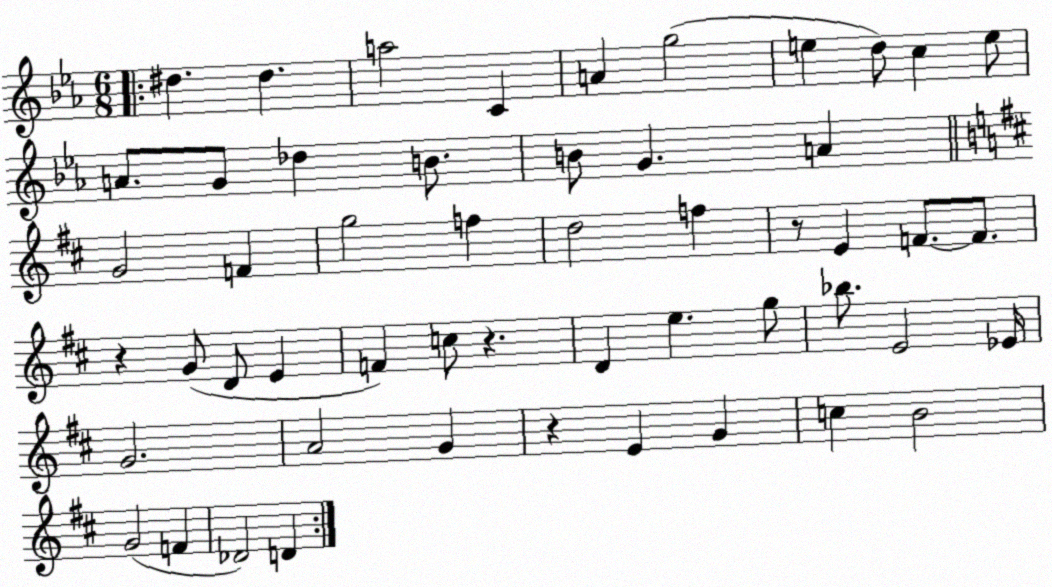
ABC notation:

X:1
T:
M:6/8
L:1/8
K:Eb
|: ^d3 ^d3 | =a4 C2 | =A2 (g4 | =e2 d) c2 =e |
=A3/2 G _d2 =B3/2 | =B G3 =A2 ||
K:D
G4 =F2 | g4 =f2 | d4 =f2 | z E2 =F3/2- =F3/2 |
z2 (G D E2 | =F2) =c z3 | D2 e3 g | _b3/2 E4 _E/2 |
G6 | A4 G2 | z2 E2 G2 | =c2 B4 |
(G4 =F2 | _D4) =D2 :|